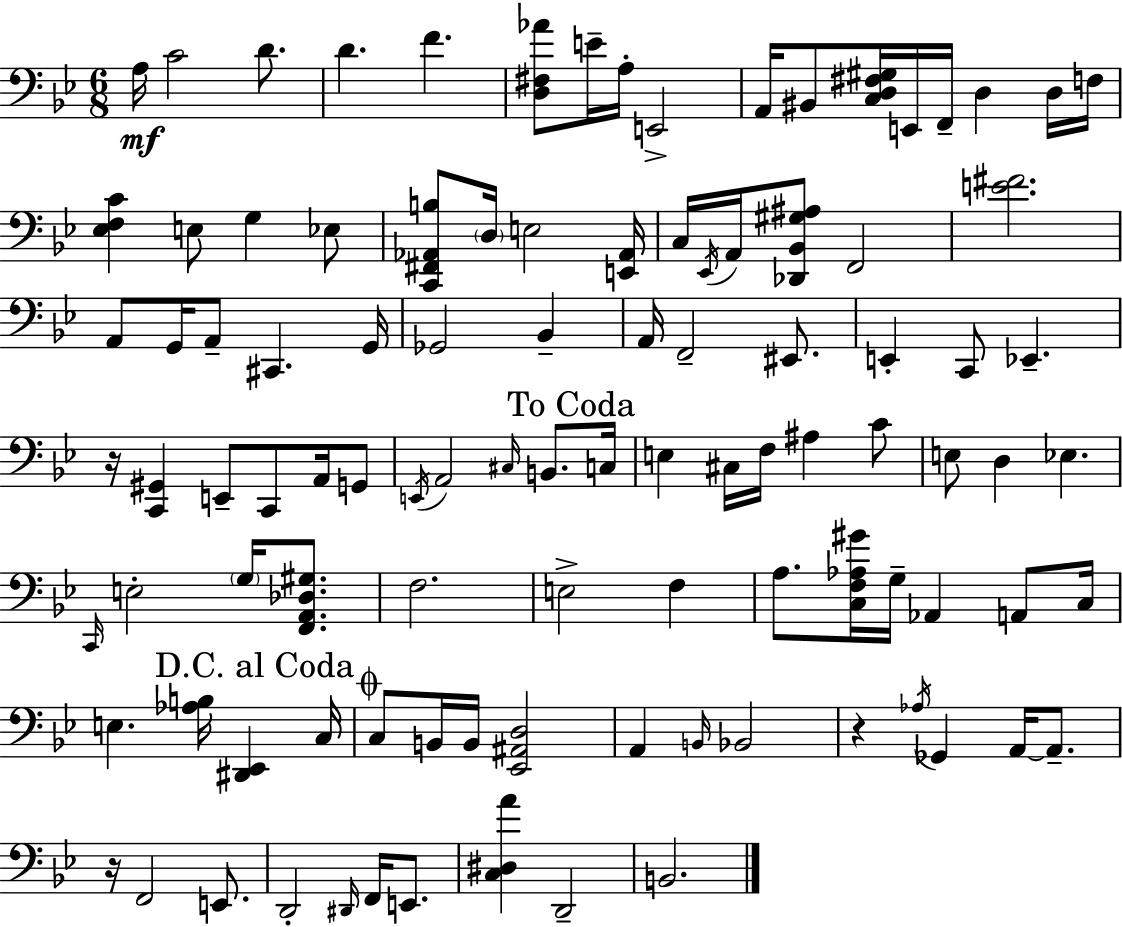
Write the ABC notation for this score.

X:1
T:
M:6/8
L:1/8
K:Gm clef=bass
!mf!A,/2 C4 D3/2 | D3 F3 | [D,^F,_A] !tenuto!=E/2 .=A,/2 !accent!=E,,4 | A,,/2 ^B,, [C,D,^F,^G,]/2 =E,,/2 !tenuto!=F,,/2 D,2 D,/2 =F,/2 |
[E,F,C]2 =E, G,2 _E, | [C,,^F,,_A,,=B,] D,/2 =E,4 [=E,,_A,,]/2 | C,/2 {/E,,/2} A,,/2 [_D,,B,,^G,^A,] F,,4 | [=E^F]6 |
A,, G,,/2 !tenuto!A,, ^C,,3 G,,/2 | _G,,4 !tenuto!B,,2 | A,,/2 !tenuto!F,,4 ^E,,3/2 | .=E,,2 C,, !tenuto!_E,,3 |
z/2 [C,,^G,,]2 !tenuto!=E,, C,, A,,/2 =G,, | {/=E,,/2} A,,4 {^C,/2} =B,,3/2 =C,/2 "^To Coda"| =E,2 ^C,/2 F,/2 ^A,2 =C | =E, D,2 _E,3 |
{C,,/2} .=E,4 G,/2 [F,,A,,_D,^G,]3/2 | F,6 | !accent!=E,4 F,2 | A,3/2 [C,F,_A,^G]/2 !tenuto!=G,/2 _A,,2 =A,, C,/2 |
=E,3 [_A,=B,]/2 [^D,,_E,,]2 C,/2 "^D.C. al Coda"| !coda!C, =B,,/2 =B,,/2 [E,,^A,,D,]4 | A,,2 {=B,,/2} _B,,4 | z2 {/_A,/2} _G,,2 =A,,/2- !tenuto!=A,,3/2 |
z/2 F,,4 =E,,3/2 | .D,,4 {^D,,/2} F,,/2 =E,,3/2 | [C,^D,A]2 !tenuto!=D,,4 | =B,,6 |]